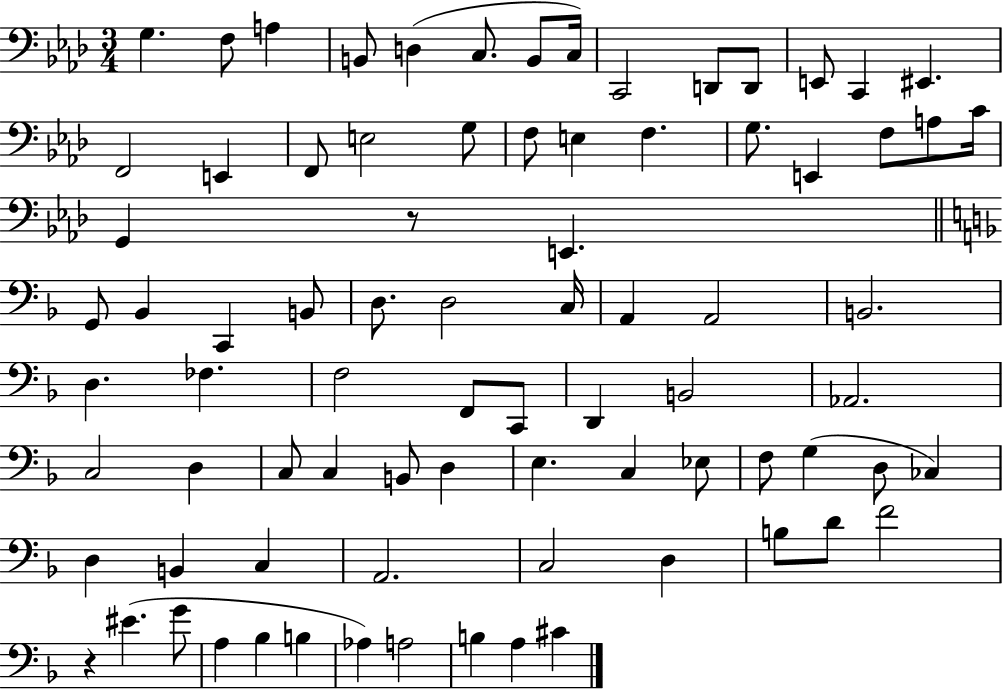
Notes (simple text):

G3/q. F3/e A3/q B2/e D3/q C3/e. B2/e C3/s C2/h D2/e D2/e E2/e C2/q E#2/q. F2/h E2/q F2/e E3/h G3/e F3/e E3/q F3/q. G3/e. E2/q F3/e A3/e C4/s G2/q R/e E2/q. G2/e Bb2/q C2/q B2/e D3/e. D3/h C3/s A2/q A2/h B2/h. D3/q. Fb3/q. F3/h F2/e C2/e D2/q B2/h Ab2/h. C3/h D3/q C3/e C3/q B2/e D3/q E3/q. C3/q Eb3/e F3/e G3/q D3/e Cb3/q D3/q B2/q C3/q A2/h. C3/h D3/q B3/e D4/e F4/h R/q E#4/q. G4/e A3/q Bb3/q B3/q Ab3/q A3/h B3/q A3/q C#4/q